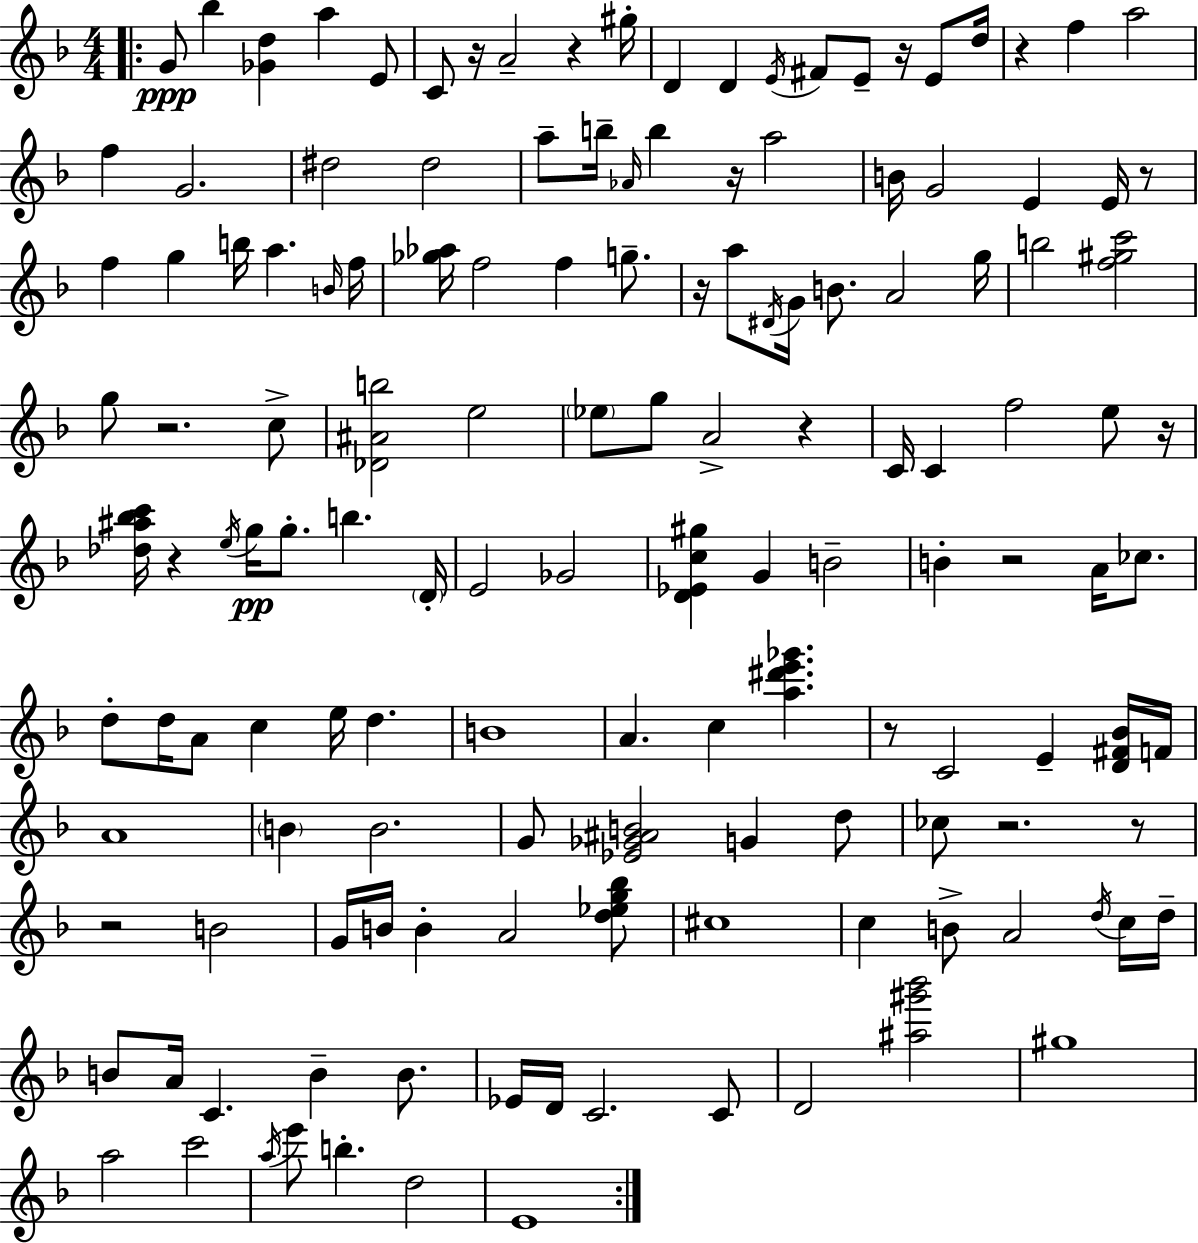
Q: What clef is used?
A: treble